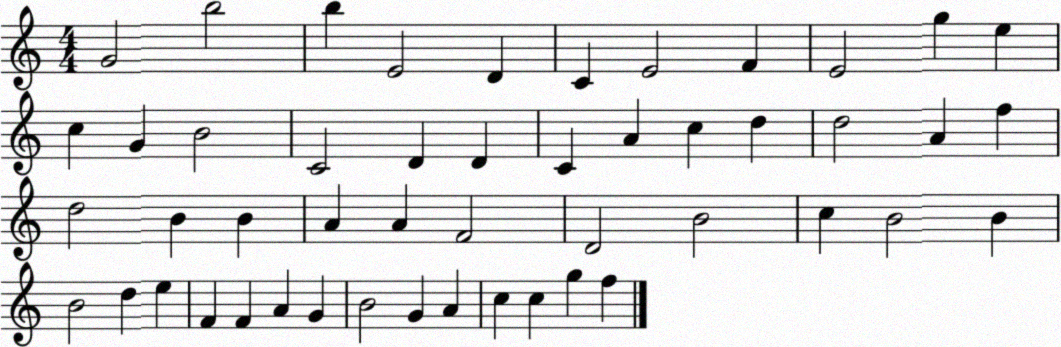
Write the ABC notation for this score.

X:1
T:
M:4/4
L:1/8
K:C
G4 b4 | b2 E4 D2 | C2 E4 F2 | E4 g2 e2 |
c2 G2 B4 | C4 D2 D2 | C2 A2 c2 d2 | d4 A2 f2 |
d4 B2 B2 | A2 A2 F4 | D4 B4 | c2 B4 B2 |
B4 d2 e2 | F2 F2 A2 G2 | B4 G2 A2 | c2 c2 g2 f2 |]